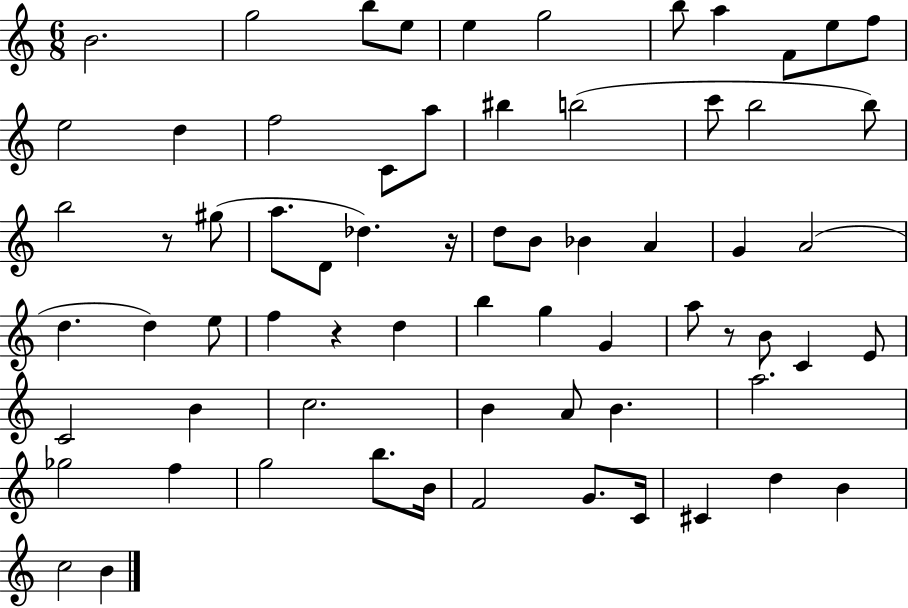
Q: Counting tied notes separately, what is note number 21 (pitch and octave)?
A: B5